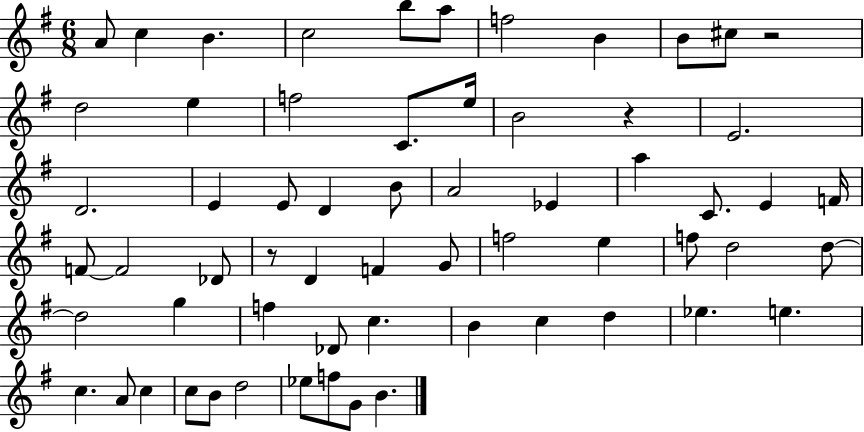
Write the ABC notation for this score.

X:1
T:
M:6/8
L:1/8
K:G
A c2 B3 | c4 b a | =f4 B2 | B ^c z4 |
d4 e2 | =f4 C3/2 e/2 | B4 z2 | E6 |
D6 | E2 E D2 B | A4 _E2 | a2 C3/2 E2 =F/2 |
=F- =F4 _D | z D2 =F2 G | =f4 e2 | =f d4 d- |
d4 g2 | =f2 _D c3 | B2 c2 d2 | _e3 =e3 |
c3 A c2 | c B d4 | _e =f G B3 |]